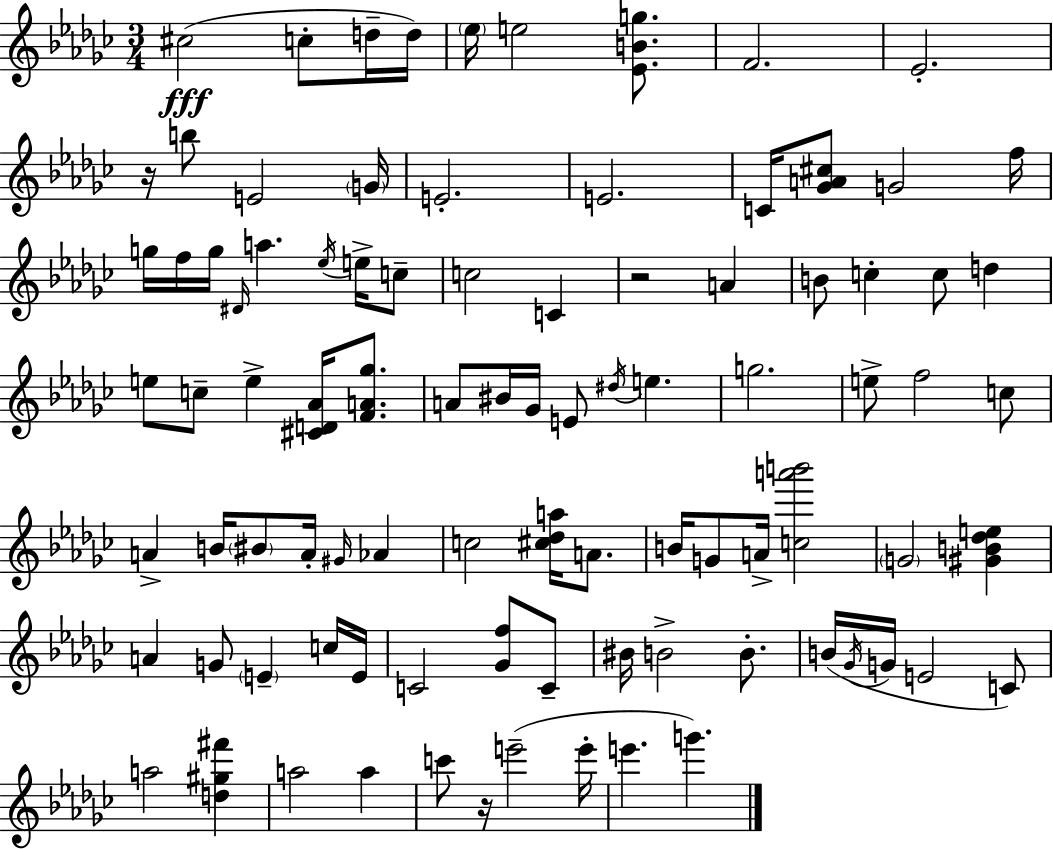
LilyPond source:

{
  \clef treble
  \numericTimeSignature
  \time 3/4
  \key ees \minor
  cis''2(\fff c''8-. d''16-- d''16) | \parenthesize ees''16 e''2 <ees' b' g''>8. | f'2. | ees'2.-. | \break r16 b''8 e'2 \parenthesize g'16 | e'2.-. | e'2. | c'16 <ges' a' cis''>8 g'2 f''16 | \break g''16 f''16 g''16 \grace { dis'16 } a''4. \acciaccatura { ees''16 } e''16-> c''8-- | c''2 c'4 | r2 a'4 | b'8 c''4-. c''8 d''4 | \break e''8 c''8-- e''4-> <cis' d' aes'>16 <f' a' ges''>8. | a'8 bis'16 ges'16 e'8 \acciaccatura { dis''16 } e''4. | g''2. | e''8-> f''2 c''8 | \break a'4-> b'16 \parenthesize bis'8 a'16-. \grace { gis'16 } aes'4 | c''2 <cis'' des'' a''>16 a'8. | b'16 g'8 a'16-> <c'' a''' b'''>2 | \parenthesize g'2 <gis' b' des'' e''>4 | \break a'4 g'8 \parenthesize e'4-- c''16 e'16 | c'2 <ges' f''>8 c'8-- | bis'16 b'2-> b'8.-. | b'16( \acciaccatura { ges'16 } g'16 e'2 c'8) | \break a''2 <d'' gis'' fis'''>4 | a''2 a''4 | c'''8 r16 e'''2--( e'''16-. | e'''4. g'''4.) | \break \bar "|."
}